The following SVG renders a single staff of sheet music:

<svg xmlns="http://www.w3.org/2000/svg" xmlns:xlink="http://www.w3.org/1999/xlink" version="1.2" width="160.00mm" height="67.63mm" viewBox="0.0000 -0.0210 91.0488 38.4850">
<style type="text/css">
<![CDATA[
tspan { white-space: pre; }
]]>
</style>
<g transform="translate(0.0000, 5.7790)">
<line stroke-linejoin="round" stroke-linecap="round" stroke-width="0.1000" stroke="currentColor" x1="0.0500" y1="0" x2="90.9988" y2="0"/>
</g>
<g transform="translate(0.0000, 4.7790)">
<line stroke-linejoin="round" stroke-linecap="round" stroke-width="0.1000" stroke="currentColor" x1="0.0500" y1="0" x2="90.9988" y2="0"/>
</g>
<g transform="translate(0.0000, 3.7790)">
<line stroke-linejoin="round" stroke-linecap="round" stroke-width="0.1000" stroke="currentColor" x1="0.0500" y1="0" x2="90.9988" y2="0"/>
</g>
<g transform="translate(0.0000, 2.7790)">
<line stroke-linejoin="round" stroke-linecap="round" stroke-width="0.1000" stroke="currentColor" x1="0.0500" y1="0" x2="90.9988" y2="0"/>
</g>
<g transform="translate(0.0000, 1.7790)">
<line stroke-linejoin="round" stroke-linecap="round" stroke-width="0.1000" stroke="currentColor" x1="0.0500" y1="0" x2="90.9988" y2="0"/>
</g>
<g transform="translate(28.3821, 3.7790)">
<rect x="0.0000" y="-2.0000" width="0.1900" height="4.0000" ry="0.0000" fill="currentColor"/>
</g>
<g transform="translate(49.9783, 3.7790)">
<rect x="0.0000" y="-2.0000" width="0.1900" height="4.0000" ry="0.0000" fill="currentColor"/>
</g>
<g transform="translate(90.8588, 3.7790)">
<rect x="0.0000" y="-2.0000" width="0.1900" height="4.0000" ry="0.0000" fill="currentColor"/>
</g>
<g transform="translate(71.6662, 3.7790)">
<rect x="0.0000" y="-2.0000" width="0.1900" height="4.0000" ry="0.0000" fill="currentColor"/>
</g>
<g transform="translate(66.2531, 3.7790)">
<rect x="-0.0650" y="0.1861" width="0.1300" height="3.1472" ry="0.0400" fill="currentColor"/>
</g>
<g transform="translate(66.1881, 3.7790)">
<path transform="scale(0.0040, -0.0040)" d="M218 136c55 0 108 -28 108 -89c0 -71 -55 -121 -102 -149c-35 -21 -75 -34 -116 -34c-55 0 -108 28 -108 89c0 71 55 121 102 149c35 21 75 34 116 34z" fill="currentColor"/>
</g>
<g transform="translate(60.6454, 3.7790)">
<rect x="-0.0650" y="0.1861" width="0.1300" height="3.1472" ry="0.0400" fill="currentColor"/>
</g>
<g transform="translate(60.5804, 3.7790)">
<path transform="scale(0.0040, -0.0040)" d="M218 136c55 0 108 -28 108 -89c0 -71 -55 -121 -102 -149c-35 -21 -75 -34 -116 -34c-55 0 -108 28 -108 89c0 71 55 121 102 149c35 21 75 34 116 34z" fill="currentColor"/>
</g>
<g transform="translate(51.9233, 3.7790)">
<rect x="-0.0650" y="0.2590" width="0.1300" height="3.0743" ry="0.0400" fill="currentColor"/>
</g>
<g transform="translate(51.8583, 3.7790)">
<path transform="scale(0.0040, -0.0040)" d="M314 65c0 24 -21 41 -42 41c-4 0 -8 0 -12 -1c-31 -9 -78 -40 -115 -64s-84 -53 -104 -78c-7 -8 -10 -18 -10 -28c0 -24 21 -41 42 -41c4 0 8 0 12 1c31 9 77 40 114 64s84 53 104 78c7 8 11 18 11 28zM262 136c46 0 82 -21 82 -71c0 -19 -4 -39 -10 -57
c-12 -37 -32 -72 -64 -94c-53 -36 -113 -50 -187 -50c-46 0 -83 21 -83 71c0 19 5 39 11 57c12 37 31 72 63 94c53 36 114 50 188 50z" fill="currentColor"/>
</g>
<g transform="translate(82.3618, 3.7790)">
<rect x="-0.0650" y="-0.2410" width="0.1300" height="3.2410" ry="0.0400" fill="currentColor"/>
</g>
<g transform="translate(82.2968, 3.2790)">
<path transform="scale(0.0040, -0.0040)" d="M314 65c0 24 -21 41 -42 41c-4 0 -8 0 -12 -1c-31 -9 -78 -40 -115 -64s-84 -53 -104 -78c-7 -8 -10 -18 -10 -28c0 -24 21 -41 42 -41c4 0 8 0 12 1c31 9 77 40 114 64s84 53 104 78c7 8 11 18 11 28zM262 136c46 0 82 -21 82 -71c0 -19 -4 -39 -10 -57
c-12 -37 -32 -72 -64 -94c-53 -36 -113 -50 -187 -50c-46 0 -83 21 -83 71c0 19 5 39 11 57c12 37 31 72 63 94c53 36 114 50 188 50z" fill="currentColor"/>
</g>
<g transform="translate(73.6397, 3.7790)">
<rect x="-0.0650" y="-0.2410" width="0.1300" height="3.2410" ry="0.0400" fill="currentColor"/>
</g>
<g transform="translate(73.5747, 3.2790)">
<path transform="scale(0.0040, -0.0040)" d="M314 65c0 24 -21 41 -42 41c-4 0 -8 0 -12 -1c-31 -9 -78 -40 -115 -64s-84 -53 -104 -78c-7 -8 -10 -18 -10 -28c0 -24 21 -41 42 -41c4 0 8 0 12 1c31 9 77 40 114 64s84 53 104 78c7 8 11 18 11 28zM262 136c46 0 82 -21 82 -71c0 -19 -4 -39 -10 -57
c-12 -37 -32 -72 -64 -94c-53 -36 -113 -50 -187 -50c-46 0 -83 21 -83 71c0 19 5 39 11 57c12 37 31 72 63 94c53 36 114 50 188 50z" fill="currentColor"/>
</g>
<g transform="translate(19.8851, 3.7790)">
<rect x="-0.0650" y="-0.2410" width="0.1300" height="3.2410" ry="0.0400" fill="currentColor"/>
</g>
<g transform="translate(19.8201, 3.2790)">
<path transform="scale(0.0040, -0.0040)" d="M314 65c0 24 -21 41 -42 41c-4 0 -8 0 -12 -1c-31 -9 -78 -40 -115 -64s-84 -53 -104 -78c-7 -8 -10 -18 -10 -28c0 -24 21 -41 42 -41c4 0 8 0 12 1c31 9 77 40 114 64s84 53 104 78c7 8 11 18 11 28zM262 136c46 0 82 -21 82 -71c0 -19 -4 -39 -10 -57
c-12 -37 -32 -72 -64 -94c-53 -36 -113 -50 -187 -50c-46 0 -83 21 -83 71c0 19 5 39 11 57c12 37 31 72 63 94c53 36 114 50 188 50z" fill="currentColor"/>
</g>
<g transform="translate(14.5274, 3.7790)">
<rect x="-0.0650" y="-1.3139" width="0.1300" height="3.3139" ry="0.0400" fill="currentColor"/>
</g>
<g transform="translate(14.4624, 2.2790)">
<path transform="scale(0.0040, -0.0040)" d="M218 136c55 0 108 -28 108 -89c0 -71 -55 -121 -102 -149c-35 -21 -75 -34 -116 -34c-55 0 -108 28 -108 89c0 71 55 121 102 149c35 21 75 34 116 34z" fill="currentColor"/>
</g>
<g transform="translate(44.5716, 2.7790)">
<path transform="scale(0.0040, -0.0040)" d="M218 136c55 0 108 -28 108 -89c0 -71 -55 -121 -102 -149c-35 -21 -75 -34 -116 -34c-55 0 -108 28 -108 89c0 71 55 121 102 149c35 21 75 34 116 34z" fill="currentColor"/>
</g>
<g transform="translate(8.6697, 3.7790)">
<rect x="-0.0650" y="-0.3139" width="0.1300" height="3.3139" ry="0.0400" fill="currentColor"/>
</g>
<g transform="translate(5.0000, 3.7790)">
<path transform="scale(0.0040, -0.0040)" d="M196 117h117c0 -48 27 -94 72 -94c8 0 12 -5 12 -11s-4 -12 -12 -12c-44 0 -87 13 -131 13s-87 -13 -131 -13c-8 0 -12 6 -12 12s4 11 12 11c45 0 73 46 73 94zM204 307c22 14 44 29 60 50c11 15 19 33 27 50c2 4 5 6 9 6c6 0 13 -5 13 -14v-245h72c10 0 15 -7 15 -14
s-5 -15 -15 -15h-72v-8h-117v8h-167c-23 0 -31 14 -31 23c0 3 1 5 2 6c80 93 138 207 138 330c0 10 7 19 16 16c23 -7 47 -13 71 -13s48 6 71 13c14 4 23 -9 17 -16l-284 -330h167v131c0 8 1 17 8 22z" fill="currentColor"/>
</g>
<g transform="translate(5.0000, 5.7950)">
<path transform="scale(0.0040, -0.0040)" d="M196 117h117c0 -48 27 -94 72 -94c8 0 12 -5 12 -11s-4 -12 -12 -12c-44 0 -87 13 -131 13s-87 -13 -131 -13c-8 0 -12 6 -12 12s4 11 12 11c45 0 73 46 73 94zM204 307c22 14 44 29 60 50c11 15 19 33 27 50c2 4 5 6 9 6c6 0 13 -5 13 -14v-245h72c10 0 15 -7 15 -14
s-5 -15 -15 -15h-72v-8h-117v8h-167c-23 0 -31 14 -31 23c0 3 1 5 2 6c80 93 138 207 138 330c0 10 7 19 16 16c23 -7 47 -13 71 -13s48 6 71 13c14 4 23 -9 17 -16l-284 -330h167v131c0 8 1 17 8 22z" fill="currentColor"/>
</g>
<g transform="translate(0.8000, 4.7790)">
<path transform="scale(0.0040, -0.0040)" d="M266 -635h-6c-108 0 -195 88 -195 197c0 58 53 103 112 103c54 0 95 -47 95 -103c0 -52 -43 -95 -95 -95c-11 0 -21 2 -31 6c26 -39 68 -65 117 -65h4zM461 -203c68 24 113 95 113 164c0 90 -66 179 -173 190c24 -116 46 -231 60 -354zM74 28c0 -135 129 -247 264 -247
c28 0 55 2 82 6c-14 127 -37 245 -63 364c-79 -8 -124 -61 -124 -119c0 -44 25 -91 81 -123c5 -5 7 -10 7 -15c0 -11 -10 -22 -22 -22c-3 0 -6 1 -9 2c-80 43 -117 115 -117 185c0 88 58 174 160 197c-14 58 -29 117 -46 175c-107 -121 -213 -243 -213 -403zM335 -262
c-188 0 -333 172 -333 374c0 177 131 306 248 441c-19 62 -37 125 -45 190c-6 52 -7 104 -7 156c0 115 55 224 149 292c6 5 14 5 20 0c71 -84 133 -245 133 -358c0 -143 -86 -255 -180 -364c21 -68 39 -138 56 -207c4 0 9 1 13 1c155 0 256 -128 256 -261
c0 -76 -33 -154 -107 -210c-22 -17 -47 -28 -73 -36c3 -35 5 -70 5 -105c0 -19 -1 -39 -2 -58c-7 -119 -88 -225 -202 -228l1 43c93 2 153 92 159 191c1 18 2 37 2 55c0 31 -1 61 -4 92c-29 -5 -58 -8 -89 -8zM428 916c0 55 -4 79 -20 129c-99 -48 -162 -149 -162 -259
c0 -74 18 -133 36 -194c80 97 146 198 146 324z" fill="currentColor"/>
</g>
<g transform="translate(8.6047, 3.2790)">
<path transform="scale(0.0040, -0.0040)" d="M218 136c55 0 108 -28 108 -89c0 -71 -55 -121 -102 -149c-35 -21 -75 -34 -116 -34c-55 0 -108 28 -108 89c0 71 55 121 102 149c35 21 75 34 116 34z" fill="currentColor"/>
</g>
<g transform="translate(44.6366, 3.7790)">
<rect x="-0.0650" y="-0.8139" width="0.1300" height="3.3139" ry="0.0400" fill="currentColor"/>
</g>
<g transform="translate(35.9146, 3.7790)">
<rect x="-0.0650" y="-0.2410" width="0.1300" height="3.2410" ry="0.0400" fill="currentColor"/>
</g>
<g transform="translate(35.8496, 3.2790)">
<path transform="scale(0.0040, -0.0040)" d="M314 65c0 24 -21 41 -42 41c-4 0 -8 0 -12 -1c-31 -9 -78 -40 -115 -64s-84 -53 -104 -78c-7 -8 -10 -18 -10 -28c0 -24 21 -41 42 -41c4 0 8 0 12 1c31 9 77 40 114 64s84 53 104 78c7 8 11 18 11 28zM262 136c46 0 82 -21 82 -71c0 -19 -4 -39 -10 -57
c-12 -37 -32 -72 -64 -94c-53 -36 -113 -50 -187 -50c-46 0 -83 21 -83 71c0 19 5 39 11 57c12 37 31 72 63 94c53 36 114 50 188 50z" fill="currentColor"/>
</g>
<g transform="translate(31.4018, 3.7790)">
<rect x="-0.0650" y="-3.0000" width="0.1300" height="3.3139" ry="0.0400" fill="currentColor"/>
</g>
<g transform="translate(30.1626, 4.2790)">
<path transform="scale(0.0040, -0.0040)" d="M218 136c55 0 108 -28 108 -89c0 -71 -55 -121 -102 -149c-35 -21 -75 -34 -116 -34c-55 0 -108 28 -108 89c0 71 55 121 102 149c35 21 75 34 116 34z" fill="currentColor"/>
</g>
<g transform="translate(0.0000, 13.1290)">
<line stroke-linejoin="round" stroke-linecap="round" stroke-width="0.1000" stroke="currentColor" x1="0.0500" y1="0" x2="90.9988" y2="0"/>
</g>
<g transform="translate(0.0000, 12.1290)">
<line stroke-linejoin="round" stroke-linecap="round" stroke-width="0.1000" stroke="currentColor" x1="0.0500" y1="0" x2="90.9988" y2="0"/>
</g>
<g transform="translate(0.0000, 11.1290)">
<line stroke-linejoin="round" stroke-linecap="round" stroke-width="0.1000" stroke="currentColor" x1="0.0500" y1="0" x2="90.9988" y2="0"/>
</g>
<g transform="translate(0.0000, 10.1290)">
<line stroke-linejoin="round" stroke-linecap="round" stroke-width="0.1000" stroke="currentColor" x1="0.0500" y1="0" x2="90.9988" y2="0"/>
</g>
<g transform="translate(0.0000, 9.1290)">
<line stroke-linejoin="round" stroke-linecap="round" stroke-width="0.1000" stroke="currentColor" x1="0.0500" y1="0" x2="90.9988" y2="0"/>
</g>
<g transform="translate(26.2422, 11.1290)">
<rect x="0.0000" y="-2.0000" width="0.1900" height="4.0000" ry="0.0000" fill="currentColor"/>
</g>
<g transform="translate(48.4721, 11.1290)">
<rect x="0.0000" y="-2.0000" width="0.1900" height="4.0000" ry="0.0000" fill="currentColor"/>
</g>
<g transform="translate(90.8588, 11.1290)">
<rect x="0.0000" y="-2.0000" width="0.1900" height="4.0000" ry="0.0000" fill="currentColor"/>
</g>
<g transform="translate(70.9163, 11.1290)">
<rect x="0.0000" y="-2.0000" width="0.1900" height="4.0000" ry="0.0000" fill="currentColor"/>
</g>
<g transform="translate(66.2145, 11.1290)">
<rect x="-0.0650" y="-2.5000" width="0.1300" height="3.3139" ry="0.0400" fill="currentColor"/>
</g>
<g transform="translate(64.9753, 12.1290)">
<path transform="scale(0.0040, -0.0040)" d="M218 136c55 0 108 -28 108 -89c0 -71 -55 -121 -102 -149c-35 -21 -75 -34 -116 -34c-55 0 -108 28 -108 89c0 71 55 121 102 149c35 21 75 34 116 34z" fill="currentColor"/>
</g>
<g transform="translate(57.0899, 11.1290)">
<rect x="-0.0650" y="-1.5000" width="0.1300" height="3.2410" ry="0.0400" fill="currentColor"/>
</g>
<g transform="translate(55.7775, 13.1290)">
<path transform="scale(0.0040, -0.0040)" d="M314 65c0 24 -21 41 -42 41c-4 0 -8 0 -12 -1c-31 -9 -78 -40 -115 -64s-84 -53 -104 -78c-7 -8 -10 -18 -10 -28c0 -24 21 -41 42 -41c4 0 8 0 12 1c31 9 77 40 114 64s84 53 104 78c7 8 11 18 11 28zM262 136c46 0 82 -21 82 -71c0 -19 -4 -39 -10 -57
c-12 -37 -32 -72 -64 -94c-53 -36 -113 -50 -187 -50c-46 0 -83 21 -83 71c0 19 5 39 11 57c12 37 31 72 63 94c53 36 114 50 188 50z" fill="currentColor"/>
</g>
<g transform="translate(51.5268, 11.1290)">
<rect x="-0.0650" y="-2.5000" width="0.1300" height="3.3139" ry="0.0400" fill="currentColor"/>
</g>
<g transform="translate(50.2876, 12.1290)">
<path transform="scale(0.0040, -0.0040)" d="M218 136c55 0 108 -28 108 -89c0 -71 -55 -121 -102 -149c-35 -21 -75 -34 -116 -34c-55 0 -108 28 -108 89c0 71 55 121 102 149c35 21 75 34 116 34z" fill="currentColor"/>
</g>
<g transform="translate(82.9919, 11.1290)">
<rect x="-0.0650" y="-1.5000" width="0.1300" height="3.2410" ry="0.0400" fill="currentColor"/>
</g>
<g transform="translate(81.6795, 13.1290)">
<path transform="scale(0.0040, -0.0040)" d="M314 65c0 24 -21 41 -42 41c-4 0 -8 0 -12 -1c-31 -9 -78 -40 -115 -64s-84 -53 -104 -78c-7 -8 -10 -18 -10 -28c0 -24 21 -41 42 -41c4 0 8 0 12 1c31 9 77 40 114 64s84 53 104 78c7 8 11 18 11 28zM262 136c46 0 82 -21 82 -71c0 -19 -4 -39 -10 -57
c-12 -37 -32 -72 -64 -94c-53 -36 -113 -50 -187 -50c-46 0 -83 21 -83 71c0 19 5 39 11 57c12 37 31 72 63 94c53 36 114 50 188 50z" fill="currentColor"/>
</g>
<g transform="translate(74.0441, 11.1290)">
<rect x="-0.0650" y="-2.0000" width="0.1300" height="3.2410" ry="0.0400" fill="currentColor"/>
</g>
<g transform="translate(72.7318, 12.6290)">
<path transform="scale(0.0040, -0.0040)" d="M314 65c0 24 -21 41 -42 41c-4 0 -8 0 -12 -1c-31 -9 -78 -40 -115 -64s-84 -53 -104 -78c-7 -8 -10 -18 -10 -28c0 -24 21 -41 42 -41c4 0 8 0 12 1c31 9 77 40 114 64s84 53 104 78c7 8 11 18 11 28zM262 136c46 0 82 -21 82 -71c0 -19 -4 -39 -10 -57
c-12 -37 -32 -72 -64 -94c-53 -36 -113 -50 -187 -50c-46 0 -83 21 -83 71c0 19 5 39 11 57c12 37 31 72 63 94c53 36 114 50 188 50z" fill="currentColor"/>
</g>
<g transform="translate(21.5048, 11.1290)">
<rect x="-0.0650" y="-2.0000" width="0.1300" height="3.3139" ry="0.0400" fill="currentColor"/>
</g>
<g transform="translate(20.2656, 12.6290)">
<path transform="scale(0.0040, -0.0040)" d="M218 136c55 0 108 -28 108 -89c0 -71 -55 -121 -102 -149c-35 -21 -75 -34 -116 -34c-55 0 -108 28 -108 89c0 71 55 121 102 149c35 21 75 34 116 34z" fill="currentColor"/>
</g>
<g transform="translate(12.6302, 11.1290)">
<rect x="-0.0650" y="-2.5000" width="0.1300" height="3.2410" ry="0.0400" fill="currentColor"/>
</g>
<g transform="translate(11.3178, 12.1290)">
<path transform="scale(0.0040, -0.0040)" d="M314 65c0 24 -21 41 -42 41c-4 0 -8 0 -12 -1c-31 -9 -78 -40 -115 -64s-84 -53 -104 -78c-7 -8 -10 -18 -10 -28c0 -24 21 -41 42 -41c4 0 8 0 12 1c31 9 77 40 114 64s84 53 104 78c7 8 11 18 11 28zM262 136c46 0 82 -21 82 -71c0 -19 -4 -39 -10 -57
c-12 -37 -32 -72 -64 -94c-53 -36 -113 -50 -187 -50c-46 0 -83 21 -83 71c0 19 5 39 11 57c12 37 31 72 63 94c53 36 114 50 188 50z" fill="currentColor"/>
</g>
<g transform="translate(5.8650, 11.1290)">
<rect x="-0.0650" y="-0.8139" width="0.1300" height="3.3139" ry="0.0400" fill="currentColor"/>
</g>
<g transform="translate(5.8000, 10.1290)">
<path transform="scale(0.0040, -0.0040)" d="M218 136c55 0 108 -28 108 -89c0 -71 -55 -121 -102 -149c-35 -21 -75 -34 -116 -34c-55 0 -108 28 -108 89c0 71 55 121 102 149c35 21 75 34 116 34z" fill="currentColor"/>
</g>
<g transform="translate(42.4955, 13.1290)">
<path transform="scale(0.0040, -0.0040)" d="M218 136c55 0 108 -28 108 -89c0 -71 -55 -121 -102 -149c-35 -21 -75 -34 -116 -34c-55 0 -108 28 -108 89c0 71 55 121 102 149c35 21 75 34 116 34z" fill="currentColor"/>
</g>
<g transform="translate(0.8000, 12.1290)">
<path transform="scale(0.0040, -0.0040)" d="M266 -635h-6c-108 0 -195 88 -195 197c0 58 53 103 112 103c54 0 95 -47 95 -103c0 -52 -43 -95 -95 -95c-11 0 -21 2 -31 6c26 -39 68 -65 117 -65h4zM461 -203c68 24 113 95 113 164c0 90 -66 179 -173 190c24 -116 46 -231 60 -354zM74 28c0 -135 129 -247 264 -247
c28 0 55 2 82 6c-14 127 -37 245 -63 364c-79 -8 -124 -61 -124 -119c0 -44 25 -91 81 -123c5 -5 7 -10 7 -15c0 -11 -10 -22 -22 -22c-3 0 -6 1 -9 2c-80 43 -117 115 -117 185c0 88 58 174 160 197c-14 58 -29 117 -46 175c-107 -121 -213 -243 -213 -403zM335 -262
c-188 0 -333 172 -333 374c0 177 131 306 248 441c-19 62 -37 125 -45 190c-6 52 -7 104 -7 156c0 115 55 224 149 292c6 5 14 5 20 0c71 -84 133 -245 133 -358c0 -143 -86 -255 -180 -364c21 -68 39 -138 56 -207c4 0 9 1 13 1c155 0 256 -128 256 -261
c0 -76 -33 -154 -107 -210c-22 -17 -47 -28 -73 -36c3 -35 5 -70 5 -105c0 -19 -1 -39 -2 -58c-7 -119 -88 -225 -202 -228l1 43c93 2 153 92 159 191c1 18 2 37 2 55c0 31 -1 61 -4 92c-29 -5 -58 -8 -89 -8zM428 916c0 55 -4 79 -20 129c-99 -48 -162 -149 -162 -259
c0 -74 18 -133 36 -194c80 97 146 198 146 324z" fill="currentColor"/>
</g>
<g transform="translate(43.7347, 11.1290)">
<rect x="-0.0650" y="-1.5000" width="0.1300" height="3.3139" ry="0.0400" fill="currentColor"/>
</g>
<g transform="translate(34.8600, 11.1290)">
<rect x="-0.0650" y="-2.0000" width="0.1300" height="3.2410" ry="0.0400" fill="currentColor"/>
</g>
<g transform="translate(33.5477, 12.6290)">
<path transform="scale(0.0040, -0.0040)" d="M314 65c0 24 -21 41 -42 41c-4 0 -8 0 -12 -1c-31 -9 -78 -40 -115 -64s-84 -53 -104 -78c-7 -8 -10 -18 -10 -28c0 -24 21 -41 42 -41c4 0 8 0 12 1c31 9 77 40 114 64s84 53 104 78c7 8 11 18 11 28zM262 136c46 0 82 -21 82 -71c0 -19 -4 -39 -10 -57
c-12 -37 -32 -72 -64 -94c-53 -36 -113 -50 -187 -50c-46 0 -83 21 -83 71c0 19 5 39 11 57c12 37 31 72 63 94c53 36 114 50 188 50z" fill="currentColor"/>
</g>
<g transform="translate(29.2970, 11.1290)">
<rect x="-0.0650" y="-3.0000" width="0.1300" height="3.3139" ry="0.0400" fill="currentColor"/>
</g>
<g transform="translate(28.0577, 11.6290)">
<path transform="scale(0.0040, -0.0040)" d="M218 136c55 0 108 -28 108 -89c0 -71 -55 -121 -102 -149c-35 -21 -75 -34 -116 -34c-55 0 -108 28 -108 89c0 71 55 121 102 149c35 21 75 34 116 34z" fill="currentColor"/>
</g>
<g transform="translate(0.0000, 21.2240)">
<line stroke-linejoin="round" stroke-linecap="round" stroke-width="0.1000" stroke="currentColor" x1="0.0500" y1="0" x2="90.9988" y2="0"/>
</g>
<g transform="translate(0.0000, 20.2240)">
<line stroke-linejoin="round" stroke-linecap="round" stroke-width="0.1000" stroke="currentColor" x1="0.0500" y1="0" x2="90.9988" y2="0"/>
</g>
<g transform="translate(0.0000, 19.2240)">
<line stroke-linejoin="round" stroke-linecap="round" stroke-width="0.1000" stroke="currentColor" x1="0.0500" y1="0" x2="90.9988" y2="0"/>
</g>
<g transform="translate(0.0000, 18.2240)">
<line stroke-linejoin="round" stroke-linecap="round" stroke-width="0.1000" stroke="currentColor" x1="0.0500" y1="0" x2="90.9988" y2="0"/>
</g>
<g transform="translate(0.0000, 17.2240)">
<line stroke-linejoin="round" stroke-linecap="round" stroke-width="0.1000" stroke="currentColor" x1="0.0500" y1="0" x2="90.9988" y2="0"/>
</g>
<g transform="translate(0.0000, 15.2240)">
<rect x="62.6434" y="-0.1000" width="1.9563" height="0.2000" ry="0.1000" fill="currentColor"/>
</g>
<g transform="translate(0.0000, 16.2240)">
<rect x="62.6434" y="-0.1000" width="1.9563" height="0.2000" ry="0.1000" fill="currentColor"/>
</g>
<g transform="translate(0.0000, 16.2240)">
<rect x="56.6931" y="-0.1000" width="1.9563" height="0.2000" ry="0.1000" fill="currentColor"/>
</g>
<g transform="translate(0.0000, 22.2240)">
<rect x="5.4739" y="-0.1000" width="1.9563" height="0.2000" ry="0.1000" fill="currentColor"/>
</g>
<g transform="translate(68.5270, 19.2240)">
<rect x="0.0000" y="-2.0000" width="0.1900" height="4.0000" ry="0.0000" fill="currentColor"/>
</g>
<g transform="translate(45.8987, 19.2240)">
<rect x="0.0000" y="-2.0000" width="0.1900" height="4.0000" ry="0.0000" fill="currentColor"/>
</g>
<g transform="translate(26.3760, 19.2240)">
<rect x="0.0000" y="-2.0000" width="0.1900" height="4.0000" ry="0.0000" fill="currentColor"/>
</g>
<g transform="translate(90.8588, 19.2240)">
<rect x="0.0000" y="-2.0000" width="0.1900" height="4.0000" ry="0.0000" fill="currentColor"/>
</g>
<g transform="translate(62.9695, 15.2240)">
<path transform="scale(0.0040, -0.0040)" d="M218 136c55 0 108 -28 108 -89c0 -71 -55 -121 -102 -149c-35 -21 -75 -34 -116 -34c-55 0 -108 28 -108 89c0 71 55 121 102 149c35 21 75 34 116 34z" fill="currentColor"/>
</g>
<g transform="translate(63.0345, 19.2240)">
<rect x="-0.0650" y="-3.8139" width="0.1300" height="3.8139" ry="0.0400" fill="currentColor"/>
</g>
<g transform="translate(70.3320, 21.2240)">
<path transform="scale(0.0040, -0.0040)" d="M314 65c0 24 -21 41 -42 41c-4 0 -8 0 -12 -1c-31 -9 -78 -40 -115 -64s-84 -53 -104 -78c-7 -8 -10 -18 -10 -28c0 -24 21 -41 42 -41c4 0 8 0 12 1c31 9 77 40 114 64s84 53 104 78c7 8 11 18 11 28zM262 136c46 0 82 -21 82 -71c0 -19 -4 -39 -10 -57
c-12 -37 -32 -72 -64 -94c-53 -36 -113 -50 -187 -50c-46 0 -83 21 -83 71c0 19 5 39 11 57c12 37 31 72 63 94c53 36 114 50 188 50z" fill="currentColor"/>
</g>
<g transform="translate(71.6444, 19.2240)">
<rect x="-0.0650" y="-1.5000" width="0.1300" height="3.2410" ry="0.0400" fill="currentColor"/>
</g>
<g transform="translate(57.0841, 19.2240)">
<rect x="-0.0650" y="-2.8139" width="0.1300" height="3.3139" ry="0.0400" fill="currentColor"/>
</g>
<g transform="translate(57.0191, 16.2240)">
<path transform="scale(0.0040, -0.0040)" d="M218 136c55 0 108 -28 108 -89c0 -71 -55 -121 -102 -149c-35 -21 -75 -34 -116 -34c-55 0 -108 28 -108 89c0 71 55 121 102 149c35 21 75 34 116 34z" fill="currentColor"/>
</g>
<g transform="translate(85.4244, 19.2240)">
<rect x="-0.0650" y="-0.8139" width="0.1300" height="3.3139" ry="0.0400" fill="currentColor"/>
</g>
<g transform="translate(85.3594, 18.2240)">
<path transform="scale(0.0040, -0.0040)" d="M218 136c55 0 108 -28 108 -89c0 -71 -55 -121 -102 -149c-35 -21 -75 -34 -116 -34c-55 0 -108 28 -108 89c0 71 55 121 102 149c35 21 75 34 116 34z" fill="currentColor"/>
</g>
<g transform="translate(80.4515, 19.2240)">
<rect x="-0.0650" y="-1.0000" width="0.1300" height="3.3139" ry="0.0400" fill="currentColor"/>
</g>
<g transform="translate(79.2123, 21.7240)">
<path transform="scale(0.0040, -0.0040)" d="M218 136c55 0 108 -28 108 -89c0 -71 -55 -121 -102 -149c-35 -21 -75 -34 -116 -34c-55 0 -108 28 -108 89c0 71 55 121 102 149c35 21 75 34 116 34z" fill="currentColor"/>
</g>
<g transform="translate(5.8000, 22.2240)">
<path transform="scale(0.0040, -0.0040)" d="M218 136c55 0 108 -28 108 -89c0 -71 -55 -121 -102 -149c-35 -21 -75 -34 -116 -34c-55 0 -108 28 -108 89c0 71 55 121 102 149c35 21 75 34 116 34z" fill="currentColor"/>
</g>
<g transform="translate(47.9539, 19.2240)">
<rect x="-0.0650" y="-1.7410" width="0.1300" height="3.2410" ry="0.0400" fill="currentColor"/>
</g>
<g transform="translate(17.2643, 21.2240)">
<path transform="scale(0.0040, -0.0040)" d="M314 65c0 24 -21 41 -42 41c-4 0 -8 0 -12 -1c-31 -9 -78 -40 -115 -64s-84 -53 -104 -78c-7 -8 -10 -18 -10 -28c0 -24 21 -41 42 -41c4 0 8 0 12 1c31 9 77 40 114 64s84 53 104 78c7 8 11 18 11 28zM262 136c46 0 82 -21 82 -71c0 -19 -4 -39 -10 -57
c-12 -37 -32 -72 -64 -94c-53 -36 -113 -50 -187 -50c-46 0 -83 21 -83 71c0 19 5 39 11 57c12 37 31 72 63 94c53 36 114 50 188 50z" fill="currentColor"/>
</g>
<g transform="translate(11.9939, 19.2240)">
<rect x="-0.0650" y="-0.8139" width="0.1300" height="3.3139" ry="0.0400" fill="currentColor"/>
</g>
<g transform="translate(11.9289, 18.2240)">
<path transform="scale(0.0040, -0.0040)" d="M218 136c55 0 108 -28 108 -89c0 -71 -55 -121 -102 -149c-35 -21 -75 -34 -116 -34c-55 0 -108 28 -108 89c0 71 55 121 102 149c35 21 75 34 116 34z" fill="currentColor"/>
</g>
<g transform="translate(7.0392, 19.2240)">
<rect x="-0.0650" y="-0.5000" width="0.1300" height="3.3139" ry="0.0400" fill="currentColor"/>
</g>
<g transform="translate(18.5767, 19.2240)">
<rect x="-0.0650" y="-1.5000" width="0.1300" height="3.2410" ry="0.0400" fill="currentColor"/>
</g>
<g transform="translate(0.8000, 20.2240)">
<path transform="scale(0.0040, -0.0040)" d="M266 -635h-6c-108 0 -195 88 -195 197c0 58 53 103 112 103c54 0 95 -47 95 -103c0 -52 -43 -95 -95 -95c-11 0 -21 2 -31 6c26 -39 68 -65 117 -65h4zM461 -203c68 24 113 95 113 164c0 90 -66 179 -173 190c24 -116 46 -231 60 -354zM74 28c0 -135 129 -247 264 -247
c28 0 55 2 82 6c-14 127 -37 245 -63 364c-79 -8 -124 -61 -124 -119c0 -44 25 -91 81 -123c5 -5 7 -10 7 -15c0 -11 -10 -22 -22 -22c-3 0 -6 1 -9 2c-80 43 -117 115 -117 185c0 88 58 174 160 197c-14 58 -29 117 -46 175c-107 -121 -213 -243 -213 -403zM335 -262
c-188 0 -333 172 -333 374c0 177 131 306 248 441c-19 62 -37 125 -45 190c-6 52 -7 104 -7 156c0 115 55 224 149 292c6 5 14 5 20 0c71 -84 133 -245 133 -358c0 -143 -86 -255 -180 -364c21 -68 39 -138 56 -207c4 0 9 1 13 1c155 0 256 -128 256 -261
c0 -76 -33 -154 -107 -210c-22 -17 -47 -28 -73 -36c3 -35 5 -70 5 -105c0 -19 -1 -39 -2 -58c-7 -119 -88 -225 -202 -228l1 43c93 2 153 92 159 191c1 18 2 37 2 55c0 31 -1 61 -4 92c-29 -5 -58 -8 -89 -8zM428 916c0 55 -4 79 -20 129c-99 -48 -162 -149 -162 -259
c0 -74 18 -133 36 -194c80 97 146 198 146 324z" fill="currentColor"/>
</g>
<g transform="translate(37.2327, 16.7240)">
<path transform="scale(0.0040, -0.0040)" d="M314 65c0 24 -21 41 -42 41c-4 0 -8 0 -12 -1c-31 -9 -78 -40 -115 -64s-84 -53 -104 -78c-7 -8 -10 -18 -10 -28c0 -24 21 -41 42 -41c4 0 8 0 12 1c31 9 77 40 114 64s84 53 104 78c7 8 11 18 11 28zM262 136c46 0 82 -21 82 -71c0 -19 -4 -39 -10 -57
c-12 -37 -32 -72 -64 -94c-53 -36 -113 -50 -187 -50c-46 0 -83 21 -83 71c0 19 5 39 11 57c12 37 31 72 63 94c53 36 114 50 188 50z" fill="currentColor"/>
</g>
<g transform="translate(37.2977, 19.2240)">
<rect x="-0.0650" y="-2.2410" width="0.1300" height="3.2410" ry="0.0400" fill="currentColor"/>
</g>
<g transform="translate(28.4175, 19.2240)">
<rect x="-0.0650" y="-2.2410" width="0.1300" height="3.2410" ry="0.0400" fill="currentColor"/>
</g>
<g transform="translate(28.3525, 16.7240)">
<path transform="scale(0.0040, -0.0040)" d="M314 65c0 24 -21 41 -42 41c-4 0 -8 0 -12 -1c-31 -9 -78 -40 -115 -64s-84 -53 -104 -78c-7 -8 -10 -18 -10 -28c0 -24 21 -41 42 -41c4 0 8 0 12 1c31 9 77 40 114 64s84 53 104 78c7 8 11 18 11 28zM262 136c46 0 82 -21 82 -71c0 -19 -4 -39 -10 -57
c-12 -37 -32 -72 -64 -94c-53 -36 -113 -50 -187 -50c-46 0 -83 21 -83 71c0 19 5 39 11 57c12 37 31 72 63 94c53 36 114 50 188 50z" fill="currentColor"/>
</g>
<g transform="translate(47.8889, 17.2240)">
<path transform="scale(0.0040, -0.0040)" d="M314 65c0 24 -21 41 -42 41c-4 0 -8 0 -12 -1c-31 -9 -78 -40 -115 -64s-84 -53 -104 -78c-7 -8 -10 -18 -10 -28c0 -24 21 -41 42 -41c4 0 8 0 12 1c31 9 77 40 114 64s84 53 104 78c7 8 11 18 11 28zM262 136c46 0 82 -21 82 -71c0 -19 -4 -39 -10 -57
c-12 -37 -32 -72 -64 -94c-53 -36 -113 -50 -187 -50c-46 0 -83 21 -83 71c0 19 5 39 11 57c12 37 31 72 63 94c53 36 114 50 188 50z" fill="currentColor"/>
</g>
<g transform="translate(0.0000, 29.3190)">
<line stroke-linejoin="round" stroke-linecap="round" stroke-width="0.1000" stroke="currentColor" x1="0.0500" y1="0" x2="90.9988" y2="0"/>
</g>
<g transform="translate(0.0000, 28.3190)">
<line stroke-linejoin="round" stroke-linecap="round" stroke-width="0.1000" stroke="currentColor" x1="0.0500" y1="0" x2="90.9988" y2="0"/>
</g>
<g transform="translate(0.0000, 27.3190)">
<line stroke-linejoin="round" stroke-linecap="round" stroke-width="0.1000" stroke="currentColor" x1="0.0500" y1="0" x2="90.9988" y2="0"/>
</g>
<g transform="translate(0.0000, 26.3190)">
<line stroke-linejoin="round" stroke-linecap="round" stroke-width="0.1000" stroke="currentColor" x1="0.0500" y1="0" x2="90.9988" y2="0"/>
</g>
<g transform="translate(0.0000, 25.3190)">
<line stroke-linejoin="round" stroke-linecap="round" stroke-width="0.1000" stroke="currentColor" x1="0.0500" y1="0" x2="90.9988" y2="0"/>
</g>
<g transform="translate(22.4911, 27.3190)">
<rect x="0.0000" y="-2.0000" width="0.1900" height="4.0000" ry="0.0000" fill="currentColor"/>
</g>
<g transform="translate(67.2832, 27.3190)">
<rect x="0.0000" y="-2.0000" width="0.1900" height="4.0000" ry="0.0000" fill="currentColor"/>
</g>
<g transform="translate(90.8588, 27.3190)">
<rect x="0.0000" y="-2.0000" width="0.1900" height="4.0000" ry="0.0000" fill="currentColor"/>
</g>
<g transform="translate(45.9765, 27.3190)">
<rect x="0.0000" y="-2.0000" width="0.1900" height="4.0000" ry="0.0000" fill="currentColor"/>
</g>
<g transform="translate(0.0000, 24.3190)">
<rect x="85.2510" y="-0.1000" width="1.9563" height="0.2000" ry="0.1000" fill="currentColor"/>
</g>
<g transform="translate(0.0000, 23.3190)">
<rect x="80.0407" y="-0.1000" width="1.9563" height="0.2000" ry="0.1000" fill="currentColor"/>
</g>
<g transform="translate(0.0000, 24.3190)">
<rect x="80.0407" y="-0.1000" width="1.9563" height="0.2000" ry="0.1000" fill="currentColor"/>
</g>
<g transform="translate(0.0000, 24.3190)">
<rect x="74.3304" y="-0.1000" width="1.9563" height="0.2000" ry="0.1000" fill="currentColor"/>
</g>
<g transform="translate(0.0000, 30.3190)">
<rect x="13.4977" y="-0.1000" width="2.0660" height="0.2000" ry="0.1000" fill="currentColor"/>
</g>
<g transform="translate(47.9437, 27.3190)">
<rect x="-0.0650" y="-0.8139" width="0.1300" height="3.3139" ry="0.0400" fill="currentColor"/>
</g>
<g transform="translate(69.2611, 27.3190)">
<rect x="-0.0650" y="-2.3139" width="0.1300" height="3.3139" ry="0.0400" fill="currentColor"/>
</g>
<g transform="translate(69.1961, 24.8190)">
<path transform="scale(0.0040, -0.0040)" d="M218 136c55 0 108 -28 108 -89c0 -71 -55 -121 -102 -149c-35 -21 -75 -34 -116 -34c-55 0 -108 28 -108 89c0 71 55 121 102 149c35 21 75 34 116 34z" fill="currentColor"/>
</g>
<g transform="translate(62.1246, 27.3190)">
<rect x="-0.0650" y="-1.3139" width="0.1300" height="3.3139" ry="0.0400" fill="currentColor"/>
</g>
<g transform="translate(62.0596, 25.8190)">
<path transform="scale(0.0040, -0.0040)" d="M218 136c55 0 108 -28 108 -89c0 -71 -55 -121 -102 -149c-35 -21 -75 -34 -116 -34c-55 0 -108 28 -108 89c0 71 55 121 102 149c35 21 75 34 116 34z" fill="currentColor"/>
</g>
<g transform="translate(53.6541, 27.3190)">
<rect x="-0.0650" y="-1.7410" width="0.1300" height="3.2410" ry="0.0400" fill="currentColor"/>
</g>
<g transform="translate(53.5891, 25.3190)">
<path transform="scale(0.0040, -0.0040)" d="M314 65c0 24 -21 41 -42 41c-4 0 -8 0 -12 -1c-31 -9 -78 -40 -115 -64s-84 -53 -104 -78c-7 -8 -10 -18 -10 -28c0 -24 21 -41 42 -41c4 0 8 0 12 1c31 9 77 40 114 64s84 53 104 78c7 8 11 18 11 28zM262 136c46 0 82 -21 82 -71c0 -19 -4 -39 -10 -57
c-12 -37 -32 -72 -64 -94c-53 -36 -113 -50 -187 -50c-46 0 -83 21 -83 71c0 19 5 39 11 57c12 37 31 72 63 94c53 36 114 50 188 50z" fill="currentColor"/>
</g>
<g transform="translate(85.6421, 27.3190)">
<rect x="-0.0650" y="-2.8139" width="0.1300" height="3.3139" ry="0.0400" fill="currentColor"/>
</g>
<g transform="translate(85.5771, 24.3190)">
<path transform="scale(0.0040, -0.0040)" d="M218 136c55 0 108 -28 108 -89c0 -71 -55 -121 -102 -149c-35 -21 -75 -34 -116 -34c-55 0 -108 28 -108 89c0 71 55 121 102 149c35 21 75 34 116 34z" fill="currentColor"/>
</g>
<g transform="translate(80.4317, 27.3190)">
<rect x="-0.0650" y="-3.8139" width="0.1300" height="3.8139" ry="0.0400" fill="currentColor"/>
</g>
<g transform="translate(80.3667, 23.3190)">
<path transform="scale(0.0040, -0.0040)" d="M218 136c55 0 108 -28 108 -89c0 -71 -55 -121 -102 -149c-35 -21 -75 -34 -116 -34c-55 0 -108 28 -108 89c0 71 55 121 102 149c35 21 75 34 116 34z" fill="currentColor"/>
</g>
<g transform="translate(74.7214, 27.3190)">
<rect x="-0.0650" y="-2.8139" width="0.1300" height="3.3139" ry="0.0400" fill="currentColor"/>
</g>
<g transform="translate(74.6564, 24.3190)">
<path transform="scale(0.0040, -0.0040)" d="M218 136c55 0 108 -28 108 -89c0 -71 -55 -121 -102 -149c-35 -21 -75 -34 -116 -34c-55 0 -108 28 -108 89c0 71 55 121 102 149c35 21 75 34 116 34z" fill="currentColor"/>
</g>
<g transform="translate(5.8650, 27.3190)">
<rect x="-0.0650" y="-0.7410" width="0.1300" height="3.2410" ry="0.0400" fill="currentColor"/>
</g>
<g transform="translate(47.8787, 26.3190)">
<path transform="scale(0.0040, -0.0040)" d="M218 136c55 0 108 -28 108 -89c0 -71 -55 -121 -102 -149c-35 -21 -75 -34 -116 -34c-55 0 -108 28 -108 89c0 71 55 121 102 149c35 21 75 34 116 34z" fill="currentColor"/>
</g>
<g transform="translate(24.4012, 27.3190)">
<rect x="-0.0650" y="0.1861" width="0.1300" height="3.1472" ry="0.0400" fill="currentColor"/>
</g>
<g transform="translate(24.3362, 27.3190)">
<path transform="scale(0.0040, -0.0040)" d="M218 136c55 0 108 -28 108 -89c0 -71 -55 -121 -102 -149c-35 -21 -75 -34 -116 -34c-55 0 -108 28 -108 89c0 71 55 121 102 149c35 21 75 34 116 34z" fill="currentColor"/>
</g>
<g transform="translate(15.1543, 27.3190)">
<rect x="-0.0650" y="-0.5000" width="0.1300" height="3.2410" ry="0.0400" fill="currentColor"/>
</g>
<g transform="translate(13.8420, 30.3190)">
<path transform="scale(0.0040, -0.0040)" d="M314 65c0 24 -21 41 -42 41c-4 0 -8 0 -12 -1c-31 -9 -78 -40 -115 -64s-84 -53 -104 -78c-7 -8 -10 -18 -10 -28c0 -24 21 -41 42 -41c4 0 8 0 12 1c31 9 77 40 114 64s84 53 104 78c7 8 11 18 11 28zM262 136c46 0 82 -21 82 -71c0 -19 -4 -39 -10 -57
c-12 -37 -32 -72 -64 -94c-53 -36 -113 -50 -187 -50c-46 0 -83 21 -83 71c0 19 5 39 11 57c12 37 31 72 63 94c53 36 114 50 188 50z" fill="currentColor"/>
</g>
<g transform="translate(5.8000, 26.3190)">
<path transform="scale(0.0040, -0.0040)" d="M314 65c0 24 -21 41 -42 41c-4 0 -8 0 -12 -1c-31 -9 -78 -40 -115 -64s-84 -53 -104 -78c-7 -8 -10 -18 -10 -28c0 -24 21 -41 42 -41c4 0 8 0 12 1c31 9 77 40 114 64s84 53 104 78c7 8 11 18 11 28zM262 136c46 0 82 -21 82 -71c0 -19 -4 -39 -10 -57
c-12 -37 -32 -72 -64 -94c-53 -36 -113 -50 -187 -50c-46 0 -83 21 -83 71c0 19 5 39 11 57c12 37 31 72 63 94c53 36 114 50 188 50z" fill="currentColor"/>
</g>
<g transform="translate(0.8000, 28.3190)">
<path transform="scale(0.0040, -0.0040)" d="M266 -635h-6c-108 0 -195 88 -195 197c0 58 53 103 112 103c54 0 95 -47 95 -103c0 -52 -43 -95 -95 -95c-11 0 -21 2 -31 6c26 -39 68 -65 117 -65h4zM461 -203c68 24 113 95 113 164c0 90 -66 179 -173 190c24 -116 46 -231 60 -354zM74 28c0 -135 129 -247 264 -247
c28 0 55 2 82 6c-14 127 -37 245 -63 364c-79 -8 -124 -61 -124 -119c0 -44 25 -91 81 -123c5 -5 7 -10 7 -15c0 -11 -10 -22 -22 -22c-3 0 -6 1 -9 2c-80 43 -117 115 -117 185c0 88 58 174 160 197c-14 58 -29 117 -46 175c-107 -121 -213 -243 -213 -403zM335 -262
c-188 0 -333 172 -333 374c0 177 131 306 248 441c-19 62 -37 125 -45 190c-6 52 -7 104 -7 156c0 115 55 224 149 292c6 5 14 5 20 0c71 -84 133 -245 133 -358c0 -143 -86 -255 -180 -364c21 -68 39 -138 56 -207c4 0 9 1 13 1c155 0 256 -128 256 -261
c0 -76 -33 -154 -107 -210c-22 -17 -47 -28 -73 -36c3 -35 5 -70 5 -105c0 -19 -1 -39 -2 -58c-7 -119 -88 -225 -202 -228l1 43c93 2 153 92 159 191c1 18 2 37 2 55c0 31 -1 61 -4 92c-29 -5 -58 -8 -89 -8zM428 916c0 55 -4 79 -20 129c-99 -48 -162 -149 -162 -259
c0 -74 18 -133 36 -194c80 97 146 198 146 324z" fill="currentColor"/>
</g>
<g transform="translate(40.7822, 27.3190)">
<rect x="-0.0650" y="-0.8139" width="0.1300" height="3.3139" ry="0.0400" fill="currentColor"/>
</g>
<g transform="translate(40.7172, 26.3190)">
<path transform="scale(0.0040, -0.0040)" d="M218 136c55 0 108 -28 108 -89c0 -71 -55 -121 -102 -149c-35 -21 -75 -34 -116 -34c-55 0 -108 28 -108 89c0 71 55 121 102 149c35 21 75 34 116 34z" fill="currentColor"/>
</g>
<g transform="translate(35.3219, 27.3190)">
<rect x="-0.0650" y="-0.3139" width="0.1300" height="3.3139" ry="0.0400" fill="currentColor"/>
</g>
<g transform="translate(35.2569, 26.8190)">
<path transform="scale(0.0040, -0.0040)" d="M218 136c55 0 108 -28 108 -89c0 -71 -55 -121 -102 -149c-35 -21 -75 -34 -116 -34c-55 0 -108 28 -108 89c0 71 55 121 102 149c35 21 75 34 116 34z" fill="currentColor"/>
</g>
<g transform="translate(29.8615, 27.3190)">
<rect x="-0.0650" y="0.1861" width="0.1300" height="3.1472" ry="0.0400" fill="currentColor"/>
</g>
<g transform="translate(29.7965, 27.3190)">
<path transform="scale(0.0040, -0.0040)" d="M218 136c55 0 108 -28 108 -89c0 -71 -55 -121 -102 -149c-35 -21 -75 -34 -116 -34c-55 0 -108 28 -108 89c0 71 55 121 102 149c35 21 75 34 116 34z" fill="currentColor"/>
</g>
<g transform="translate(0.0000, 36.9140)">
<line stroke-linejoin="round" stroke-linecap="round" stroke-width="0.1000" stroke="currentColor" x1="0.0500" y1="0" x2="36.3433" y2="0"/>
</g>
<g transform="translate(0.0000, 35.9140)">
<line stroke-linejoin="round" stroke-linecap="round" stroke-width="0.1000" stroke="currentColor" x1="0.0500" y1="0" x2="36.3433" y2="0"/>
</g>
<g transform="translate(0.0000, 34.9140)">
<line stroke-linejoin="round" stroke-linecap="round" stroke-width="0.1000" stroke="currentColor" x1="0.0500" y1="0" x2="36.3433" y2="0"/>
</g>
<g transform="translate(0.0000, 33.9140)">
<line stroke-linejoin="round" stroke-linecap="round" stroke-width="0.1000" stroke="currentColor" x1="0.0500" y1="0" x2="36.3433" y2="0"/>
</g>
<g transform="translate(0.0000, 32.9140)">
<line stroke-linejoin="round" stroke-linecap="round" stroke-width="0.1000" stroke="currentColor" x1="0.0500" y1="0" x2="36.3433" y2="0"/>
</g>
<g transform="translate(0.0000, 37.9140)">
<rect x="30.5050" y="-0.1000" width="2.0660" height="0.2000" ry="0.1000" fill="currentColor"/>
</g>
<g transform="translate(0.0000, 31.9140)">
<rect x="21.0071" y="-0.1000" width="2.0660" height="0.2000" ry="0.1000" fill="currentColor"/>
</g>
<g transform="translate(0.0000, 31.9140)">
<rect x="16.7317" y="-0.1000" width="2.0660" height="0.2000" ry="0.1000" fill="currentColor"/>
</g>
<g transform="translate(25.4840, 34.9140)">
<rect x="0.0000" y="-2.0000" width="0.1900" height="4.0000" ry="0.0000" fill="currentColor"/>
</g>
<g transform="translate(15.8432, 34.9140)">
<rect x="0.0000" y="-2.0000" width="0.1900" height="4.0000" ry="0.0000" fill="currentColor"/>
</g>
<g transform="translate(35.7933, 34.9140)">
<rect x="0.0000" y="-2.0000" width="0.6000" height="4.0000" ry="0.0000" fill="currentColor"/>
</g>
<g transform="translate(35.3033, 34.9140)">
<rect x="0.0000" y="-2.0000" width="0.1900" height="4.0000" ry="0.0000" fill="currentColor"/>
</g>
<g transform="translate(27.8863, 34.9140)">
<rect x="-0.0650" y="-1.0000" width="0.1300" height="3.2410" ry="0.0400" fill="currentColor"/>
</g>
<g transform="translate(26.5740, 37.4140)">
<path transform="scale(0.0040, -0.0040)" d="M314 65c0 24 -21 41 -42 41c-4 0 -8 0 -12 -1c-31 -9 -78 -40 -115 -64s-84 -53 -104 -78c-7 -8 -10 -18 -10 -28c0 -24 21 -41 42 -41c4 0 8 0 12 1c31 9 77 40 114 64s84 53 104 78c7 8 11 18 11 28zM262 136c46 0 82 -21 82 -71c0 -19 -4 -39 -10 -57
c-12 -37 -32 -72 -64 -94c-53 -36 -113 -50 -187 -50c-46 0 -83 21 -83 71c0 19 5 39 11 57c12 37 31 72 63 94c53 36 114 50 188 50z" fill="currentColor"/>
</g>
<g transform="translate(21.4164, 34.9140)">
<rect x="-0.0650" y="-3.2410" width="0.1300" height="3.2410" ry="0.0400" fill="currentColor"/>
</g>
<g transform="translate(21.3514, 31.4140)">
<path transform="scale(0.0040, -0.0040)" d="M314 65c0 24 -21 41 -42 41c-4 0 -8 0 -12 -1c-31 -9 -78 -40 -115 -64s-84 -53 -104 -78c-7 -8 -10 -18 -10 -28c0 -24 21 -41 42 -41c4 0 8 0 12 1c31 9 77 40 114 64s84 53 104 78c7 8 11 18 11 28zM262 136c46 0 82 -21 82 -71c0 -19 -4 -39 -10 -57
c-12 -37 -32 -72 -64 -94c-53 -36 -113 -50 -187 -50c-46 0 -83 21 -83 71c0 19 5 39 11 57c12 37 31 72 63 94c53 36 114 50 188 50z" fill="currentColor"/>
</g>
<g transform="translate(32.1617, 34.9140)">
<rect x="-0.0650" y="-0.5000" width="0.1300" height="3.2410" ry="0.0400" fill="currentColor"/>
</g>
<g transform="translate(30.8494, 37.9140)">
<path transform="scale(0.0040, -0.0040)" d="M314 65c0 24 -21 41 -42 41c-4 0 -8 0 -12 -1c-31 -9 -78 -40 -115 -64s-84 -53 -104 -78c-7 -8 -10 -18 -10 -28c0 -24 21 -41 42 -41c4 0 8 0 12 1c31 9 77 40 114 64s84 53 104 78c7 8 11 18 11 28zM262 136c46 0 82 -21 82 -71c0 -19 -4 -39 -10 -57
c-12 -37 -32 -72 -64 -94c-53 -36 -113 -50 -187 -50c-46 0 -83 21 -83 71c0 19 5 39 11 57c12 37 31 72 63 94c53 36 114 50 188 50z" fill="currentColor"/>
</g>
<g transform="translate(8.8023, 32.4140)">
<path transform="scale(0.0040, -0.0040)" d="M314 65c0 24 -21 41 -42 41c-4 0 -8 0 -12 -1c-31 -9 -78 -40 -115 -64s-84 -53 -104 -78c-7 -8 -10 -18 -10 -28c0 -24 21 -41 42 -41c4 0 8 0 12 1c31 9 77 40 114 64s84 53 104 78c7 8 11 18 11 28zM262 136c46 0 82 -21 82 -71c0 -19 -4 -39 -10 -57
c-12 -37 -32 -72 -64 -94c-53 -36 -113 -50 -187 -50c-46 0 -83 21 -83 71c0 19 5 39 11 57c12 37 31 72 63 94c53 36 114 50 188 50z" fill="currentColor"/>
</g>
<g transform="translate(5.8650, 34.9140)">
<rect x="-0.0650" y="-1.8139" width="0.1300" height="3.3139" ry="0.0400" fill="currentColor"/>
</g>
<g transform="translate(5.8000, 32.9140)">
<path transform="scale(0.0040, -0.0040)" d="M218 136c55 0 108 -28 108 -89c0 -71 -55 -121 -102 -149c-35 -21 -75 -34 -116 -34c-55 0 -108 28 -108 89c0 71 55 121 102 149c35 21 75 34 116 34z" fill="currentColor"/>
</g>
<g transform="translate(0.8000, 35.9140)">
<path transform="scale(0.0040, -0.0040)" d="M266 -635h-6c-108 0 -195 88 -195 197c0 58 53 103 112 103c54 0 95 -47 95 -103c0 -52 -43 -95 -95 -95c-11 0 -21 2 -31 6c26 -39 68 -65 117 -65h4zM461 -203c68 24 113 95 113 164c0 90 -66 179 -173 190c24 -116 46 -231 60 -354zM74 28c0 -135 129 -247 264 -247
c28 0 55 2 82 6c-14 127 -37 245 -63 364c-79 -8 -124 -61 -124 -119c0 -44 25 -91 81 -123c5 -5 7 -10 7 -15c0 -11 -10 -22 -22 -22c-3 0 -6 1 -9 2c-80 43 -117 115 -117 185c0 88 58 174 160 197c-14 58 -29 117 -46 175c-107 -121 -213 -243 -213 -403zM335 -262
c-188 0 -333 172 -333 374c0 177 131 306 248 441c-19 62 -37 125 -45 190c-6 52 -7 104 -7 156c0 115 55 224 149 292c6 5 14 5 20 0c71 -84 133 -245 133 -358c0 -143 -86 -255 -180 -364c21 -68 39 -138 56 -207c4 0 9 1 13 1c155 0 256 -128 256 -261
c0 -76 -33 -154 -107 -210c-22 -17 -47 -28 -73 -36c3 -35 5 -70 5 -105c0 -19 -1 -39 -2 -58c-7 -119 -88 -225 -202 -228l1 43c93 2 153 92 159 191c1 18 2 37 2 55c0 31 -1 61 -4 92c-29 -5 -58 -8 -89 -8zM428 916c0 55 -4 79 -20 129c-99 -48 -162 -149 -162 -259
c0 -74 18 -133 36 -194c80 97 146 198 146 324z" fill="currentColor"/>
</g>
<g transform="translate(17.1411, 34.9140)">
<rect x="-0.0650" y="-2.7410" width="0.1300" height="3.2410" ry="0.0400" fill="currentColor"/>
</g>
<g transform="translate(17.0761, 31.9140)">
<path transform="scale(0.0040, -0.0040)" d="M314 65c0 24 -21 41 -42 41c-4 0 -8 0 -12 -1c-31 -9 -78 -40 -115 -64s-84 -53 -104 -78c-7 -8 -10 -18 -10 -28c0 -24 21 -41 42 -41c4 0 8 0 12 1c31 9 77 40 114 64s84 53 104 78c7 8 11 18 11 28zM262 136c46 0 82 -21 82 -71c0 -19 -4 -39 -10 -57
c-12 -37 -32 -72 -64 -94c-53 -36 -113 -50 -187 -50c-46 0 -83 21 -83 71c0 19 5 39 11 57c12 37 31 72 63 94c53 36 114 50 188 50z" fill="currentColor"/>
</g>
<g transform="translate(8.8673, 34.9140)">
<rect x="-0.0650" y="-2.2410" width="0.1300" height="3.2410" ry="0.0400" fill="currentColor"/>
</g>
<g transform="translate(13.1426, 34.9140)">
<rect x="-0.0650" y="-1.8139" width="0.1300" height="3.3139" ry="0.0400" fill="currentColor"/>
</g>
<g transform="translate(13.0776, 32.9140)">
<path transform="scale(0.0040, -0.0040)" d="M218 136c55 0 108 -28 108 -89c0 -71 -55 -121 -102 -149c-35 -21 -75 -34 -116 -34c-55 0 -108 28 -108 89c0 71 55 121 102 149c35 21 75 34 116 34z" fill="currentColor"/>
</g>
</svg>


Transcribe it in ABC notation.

X:1
T:
M:4/4
L:1/8
K:C
c2 e2 c4 | A2 c4 d2 | B4 B2 B2 | c4 c4 |
d2 G4 F2 | A2 F4 E2 | G2 E4 G2 | F4 E4 |
C2 d2 E4 | g4 g4 | f4 a2 c'2 | E4 D2 d2 |
d4 C4 | B2 B2 c2 d2 | d2 f4 e2 | g2 a2 c'2 a2 |
f2 g4 f2 | a4 b4 | D4 C4 |]